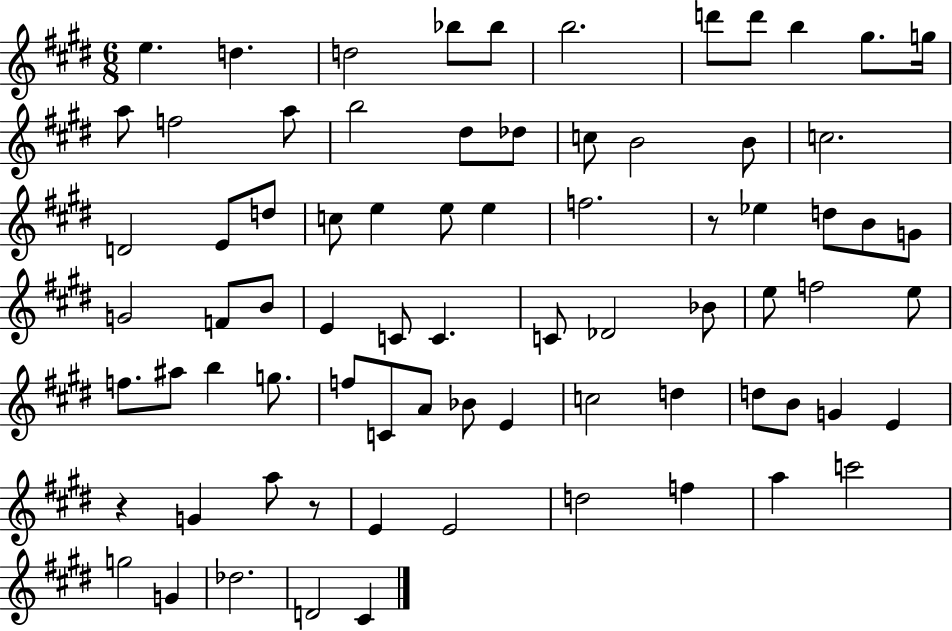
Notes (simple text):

E5/q. D5/q. D5/h Bb5/e Bb5/e B5/h. D6/e D6/e B5/q G#5/e. G5/s A5/e F5/h A5/e B5/h D#5/e Db5/e C5/e B4/h B4/e C5/h. D4/h E4/e D5/e C5/e E5/q E5/e E5/q F5/h. R/e Eb5/q D5/e B4/e G4/e G4/h F4/e B4/e E4/q C4/e C4/q. C4/e Db4/h Bb4/e E5/e F5/h E5/e F5/e. A#5/e B5/q G5/e. F5/e C4/e A4/e Bb4/e E4/q C5/h D5/q D5/e B4/e G4/q E4/q R/q G4/q A5/e R/e E4/q E4/h D5/h F5/q A5/q C6/h G5/h G4/q Db5/h. D4/h C#4/q